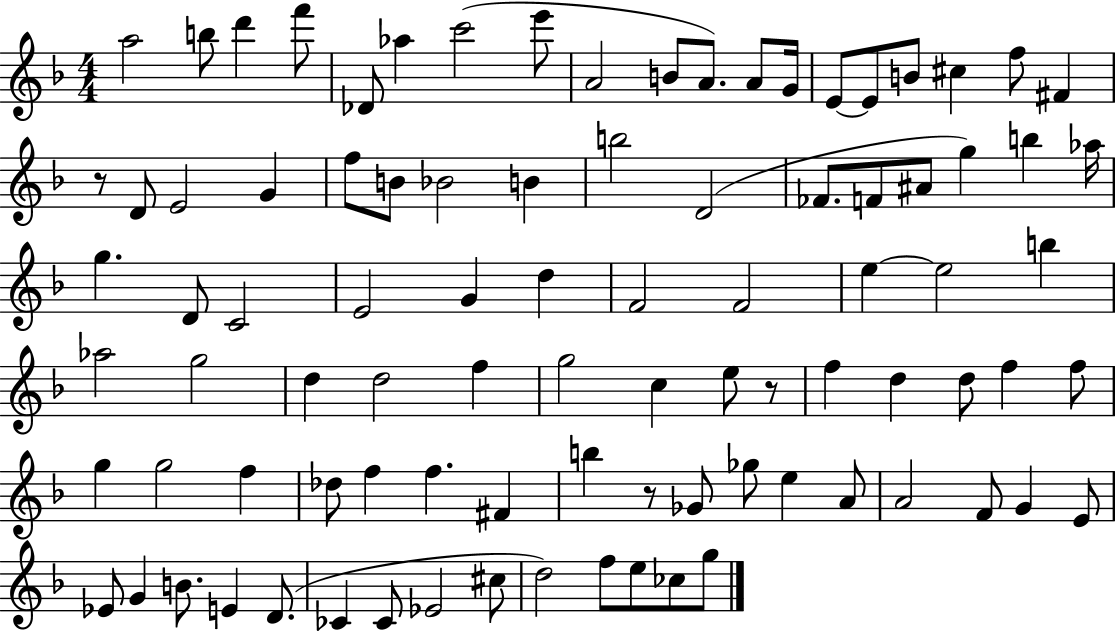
{
  \clef treble
  \numericTimeSignature
  \time 4/4
  \key f \major
  a''2 b''8 d'''4 f'''8 | des'8 aes''4 c'''2( e'''8 | a'2 b'8 a'8.) a'8 g'16 | e'8~ e'8 b'8 cis''4 f''8 fis'4 | \break r8 d'8 e'2 g'4 | f''8 b'8 bes'2 b'4 | b''2 d'2( | fes'8. f'8 ais'8 g''4) b''4 aes''16 | \break g''4. d'8 c'2 | e'2 g'4 d''4 | f'2 f'2 | e''4~ e''2 b''4 | \break aes''2 g''2 | d''4 d''2 f''4 | g''2 c''4 e''8 r8 | f''4 d''4 d''8 f''4 f''8 | \break g''4 g''2 f''4 | des''8 f''4 f''4. fis'4 | b''4 r8 ges'8 ges''8 e''4 a'8 | a'2 f'8 g'4 e'8 | \break ees'8 g'4 b'8. e'4 d'8.( | ces'4 ces'8 ees'2 cis''8 | d''2) f''8 e''8 ces''8 g''8 | \bar "|."
}